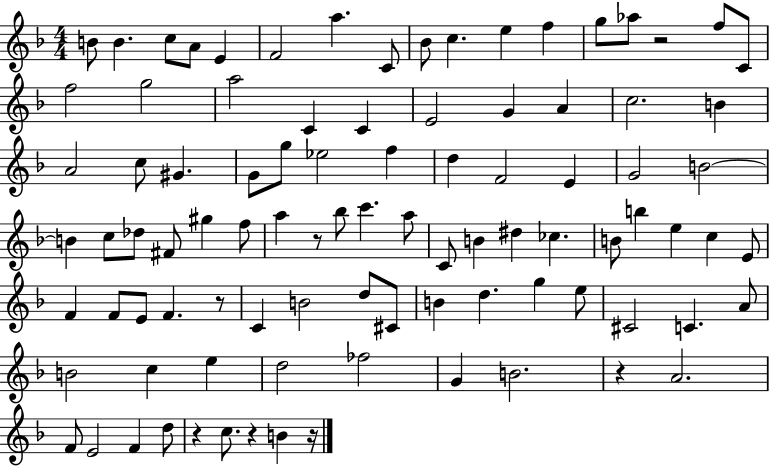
B4/e B4/q. C5/e A4/e E4/q F4/h A5/q. C4/e Bb4/e C5/q. E5/q F5/q G5/e Ab5/e R/h F5/e C4/e F5/h G5/h A5/h C4/q C4/q E4/h G4/q A4/q C5/h. B4/q A4/h C5/e G#4/q. G4/e G5/e Eb5/h F5/q D5/q F4/h E4/q G4/h B4/h B4/q C5/e Db5/e F#4/e G#5/q F5/e A5/q R/e Bb5/e C6/q. A5/e C4/e B4/q D#5/q Cb5/q. B4/e B5/q E5/q C5/q E4/e F4/q F4/e E4/e F4/q. R/e C4/q B4/h D5/e C#4/e B4/q D5/q. G5/q E5/e C#4/h C4/q. A4/e B4/h C5/q E5/q D5/h Fb5/h G4/q B4/h. R/q A4/h. F4/e E4/h F4/q D5/e R/q C5/e. R/q B4/q R/s